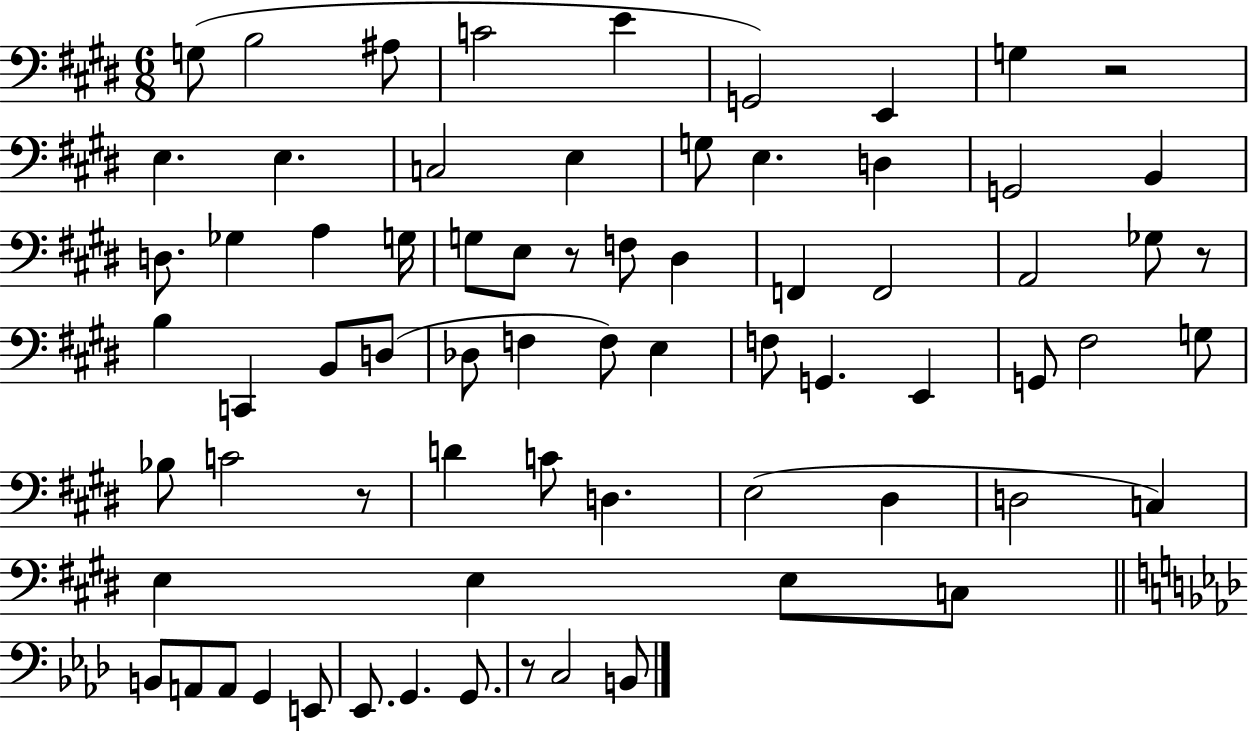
X:1
T:
M:6/8
L:1/8
K:E clef=bass
(=G, B,4 ^A, | =C4 E2 | =G,,4) E,,2 | =G,2 z4 |
E,3 E,3 | =C,4 E,2 | =G, E,3 =D,2 | =G,,4 B,,2 |
=D,3/2 _G,2 A,2 =G,/2 | =G, E, z =F, D,2 | =F,,2 =F,,4 | A,,4 _G, z |
B,2 =C,,2 B,, (=D, | _D, =F,2 =F,) E,2 | =F, =G,,3 E,,2 | =G,, F,4 =G, |
_B, =C4 z | =D2 =C =D,3 | (E,4 D,2 | =D,4 =C,2) |
E,2 E,2 E, =C, ||
K:Fm clef=bass
=B,, =A,, =A,, G,,2 =E,, | E,,3/2 G,,3 G,,3/2 | z C,4 =B,, |]